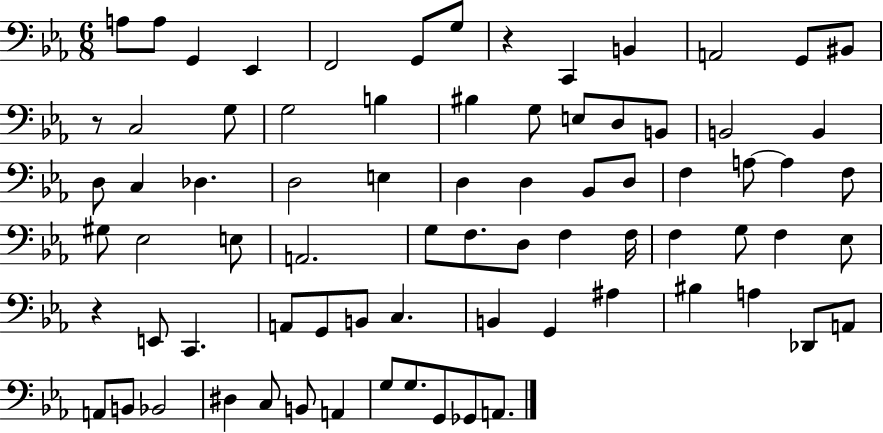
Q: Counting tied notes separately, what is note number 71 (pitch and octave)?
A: G3